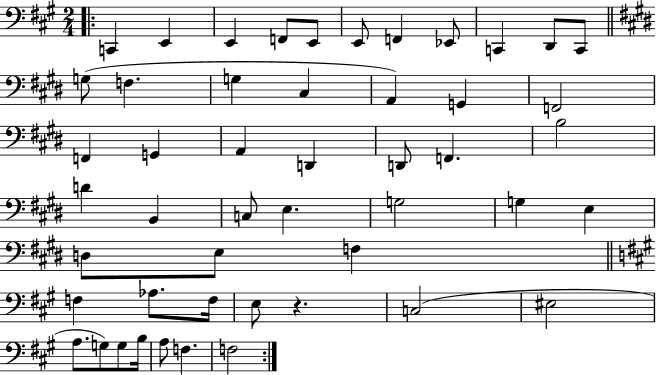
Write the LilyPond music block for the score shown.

{
  \clef bass
  \numericTimeSignature
  \time 2/4
  \key a \major
  \repeat volta 2 { \bar ".|:" c,4 e,4 | e,4 f,8 e,8 | e,8 f,4 ees,8 | c,4 d,8 c,8 | \break \bar "||" \break \key e \major g8( f4. | g4 cis4 | a,4) g,4 | f,2 | \break f,4 g,4 | a,4 d,4 | d,8 f,4. | b2 | \break d'4 b,4 | c8 e4. | g2 | g4 e4 | \break d8 e8 f4 | \bar "||" \break \key a \major f4 aes8. f16 | e8 r4. | c2( | eis2 | \break a8. g8) g8 b16 | a8 f4. | f2 | }
}